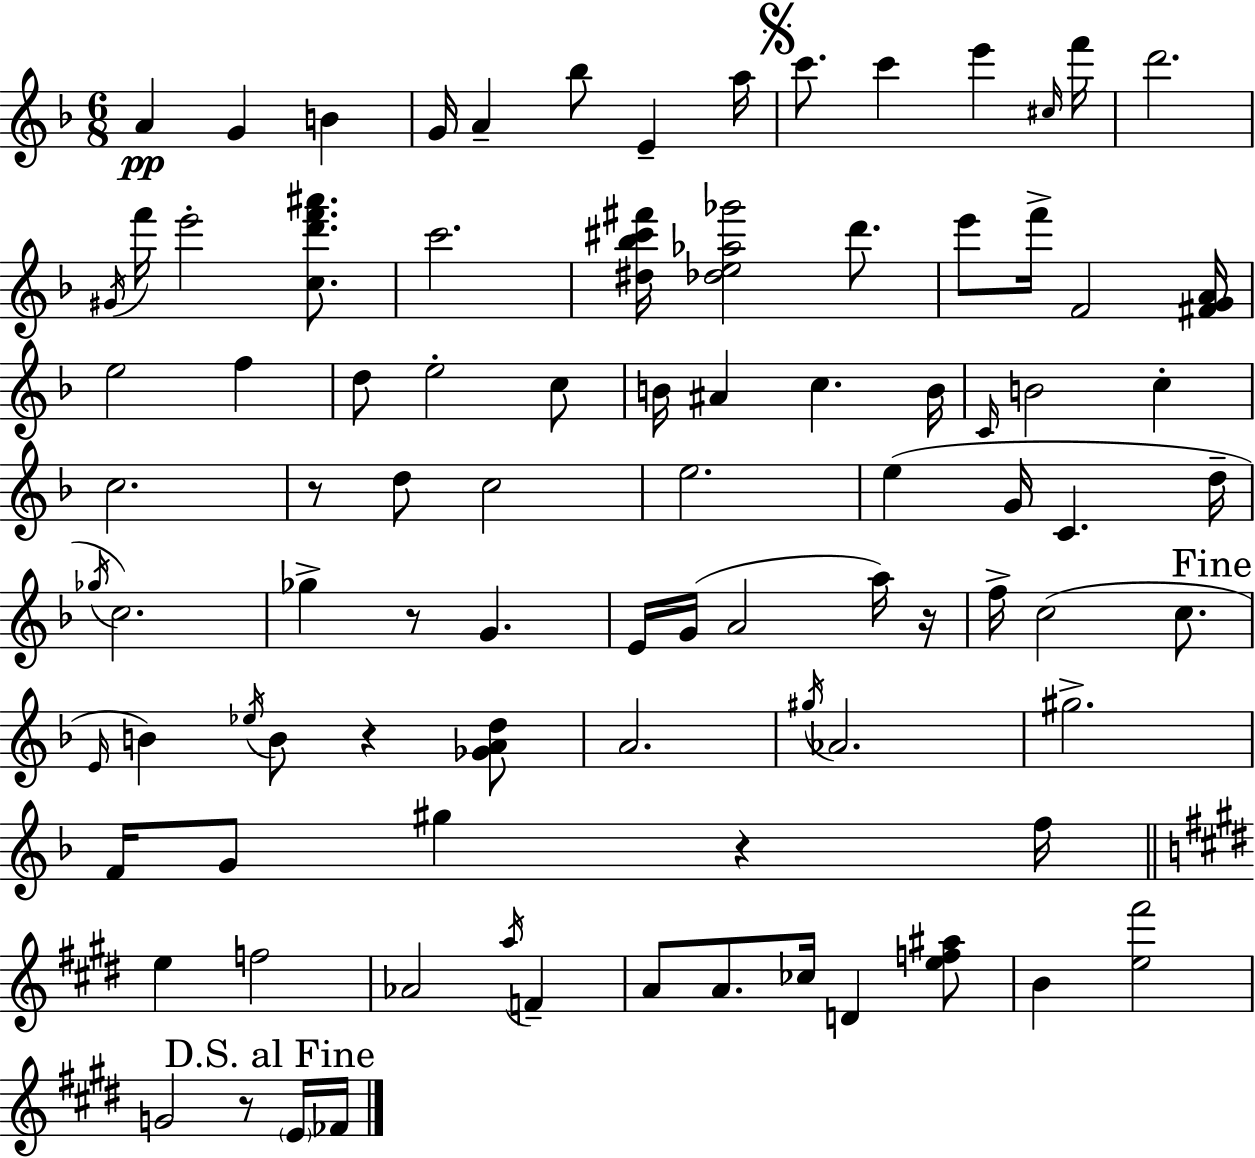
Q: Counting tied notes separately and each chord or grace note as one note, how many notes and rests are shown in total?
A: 91